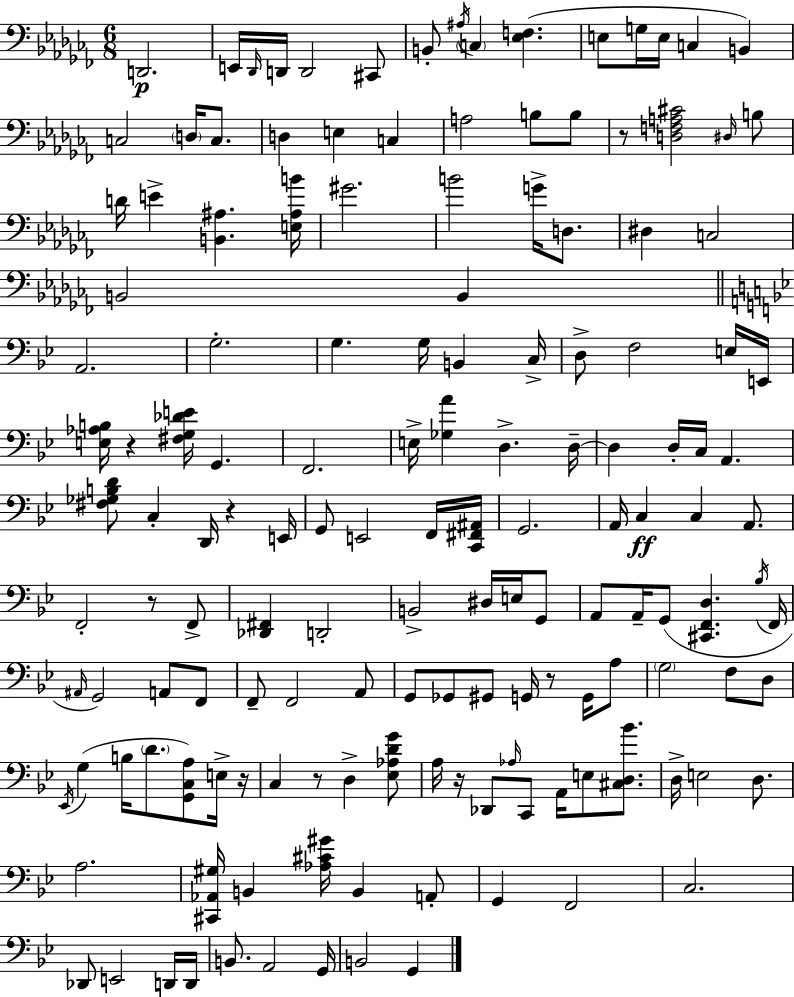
X:1
T:
M:6/8
L:1/8
K:Abm clef=bass
!p!=D,,6 | =E,,/2 {D,,/2} =D,,/2 =D,,4 ^C,, | .=B,, {/^A,/2} =C,2 ([E,=F,]3 | =E, =G,/2 =E,/2 =C,2 =B,,2) |
=C,4 =D,/2 =C,3/2 | =D,2 =E,2 =C,2 | =A,4 =B, =B, | z [=D,=F,=A,^C]4 {^D,/2} =B, |
=D/2 !accent!=E2 [=B,,^A,]3 [=E,^A,=B]/2 | ^G6 | =B4 !accent!=G/2 =D,3/2 | ^D,2 =C,4 |
=B,,4 =B,,2 ||
K:Bb clef=bass
A,,6 | .G,6 | G,3 G,/2 =B,,2 !accent!C,/2 | !accent!D, F,4 =E,/2 =E,,/2 |
[=E,_A,=B,]/2 z2 [^F,G,_D=E]/2 G,,3 | F,,6 | !accent!=E,/2 [_G,A]2 !accent!D,3 !tenuto!D,/2- | D,2 .D,/2 C,/2 A,,3 |
[^F,_G,=B,D] .C,2 D,,/2 z2 =E,,/2 | G,, =E,,4 F,,/2 [C,,^F,,^A,,]/2 | G,,6 | A,,/2 !ff!C,2 C,2 A,,3/2 |
.F,,4 z !accent!F,, | [_D,,^F,,]2 .=D,,4 | !accent!=B,,4 ^D,/2 =E,/2 G,, | A,, !tenuto!A,,/2 (G,, [^C,,F,,D,]3 {/B,/2} F,,/2 |
{^A,,/2} G,,4) =A,, F,, | !tenuto!F,, F,,4 A,, | G,, _G,, ^G,, =G,,/2 z =G,,/2 A, | G,4 F, D, |
{/E,,/2} (G,2 =B,/2 D3/2 [G,,C,A,]) !accent!=E,/2 z/2 | C,2 z !accent!D,2 [E,_A,DG] | A,/2 z/2 _D,, {_A,/2} C,, =A,,/2 =E, [^C,=D,B]3/2 | !accent!D,/2 =E,4 D,3/2 |
A,6 | [^C,,_A,,^G,]/2 =B,,2 [_A,^C^G]/2 =B,,2 .=A,, | G,,2 F,,4 | C,6 |
_D,, =E,,4 =D,,/2 =D,,/2 | =B,,3/2 A,,4 G,,/2 | =B,,4 G,,2 |]